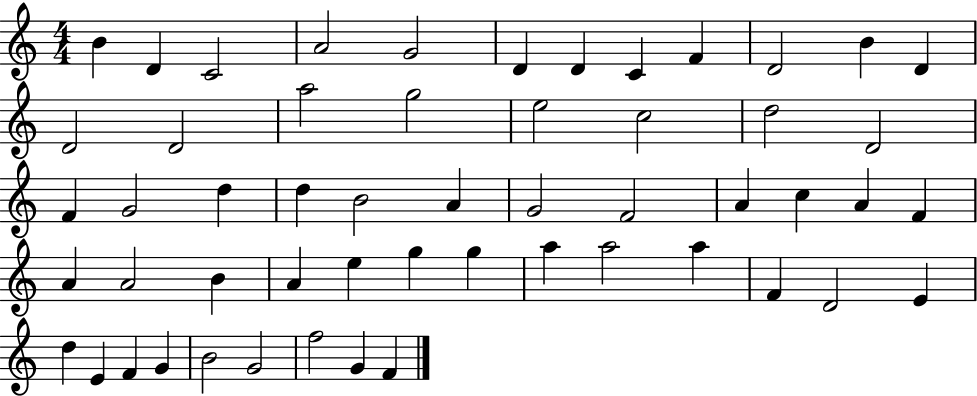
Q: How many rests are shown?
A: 0